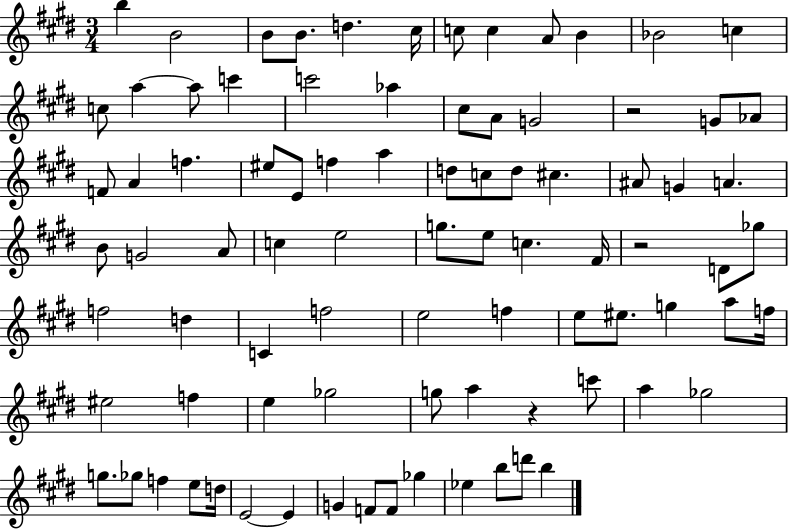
B5/q B4/h B4/e B4/e. D5/q. C#5/s C5/e C5/q A4/e B4/q Bb4/h C5/q C5/e A5/q A5/e C6/q C6/h Ab5/q C#5/e A4/e G4/h R/h G4/e Ab4/e F4/e A4/q F5/q. E#5/e E4/e F5/q A5/q D5/e C5/e D5/e C#5/q. A#4/e G4/q A4/q. B4/e G4/h A4/e C5/q E5/h G5/e. E5/e C5/q. F#4/s R/h D4/e Gb5/e F5/h D5/q C4/q F5/h E5/h F5/q E5/e E#5/e. G5/q A5/e F5/s E#5/h F5/q E5/q Gb5/h G5/e A5/q R/q C6/e A5/q Gb5/h G5/e. Gb5/e F5/q E5/e D5/s E4/h E4/q G4/q F4/e F4/e Gb5/q Eb5/q B5/e D6/e B5/q